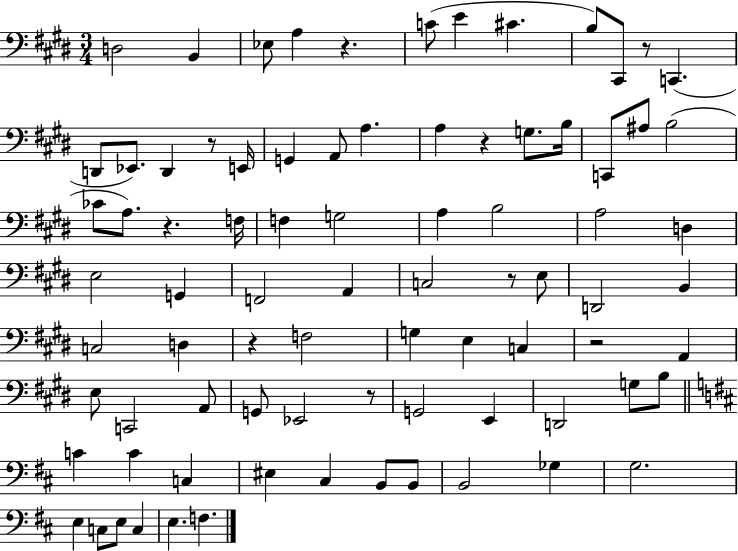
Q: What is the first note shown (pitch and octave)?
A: D3